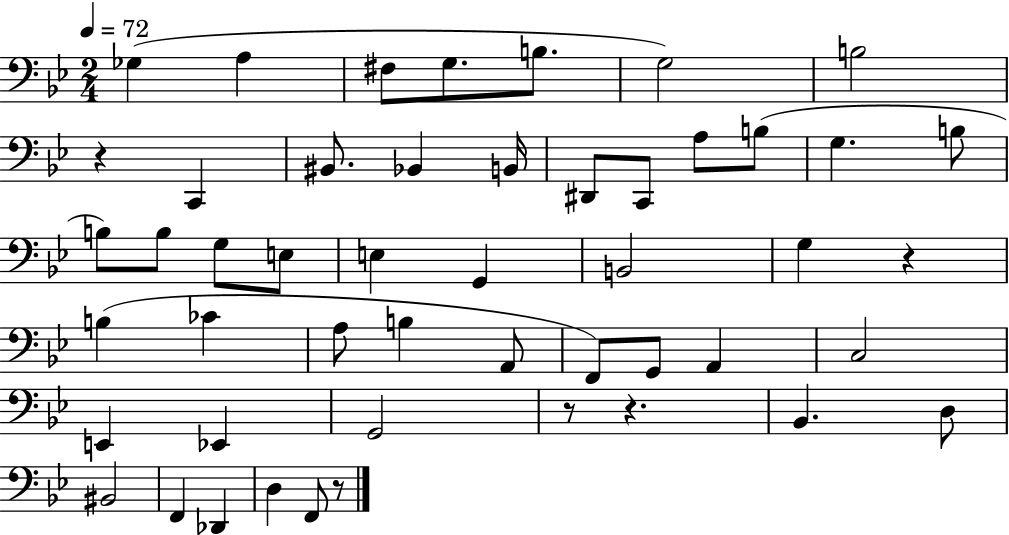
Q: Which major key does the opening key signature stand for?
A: Bb major